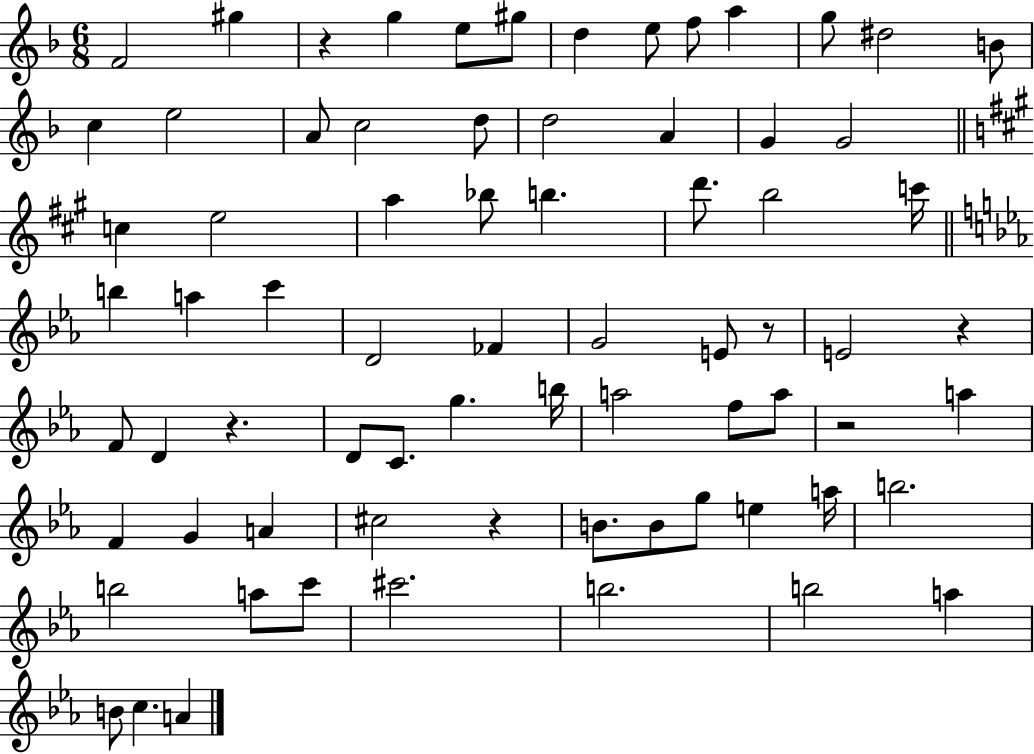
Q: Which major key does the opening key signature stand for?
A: F major